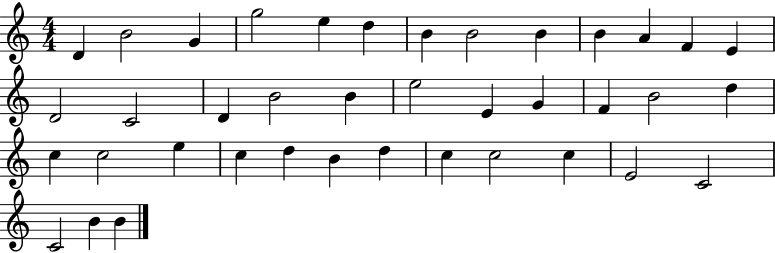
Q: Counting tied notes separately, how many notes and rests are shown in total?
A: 39